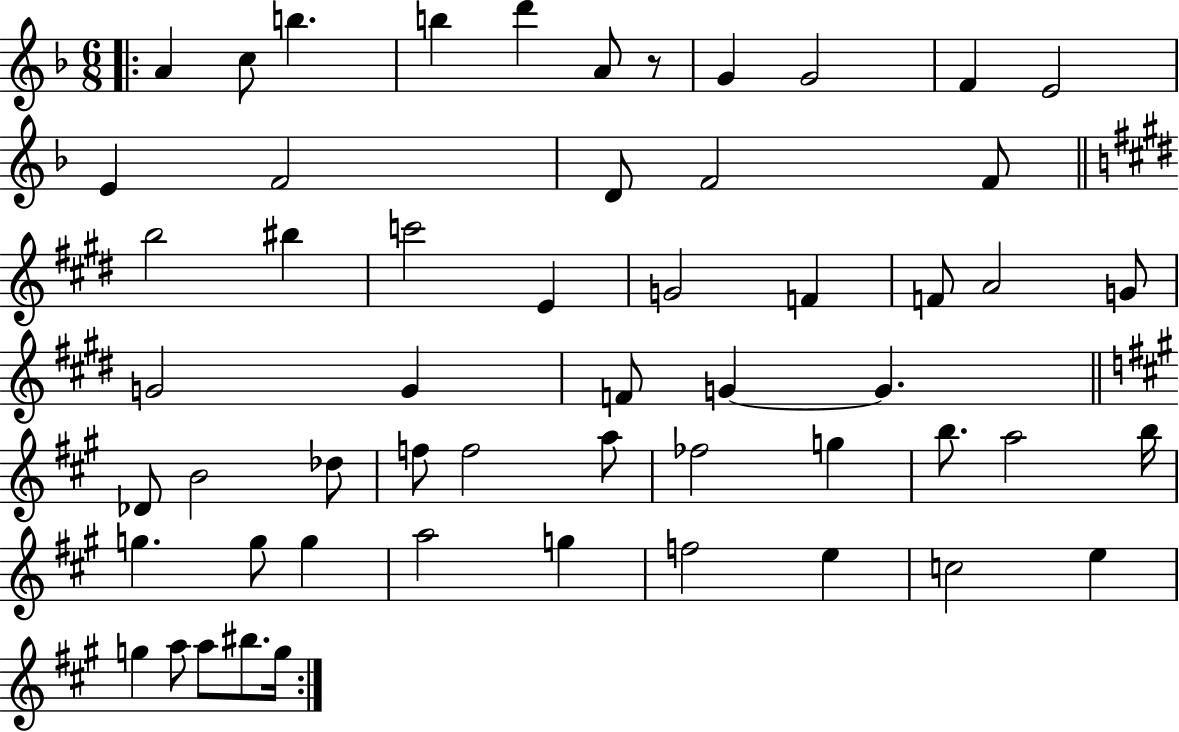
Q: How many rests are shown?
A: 1